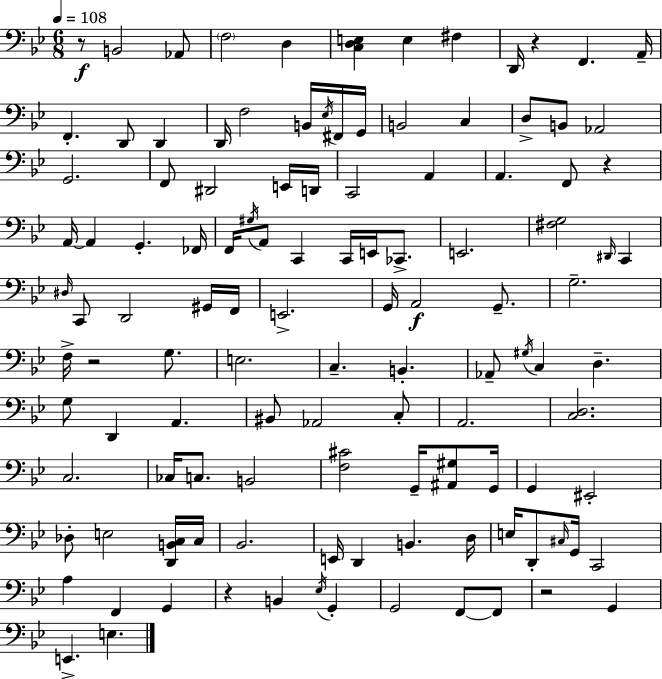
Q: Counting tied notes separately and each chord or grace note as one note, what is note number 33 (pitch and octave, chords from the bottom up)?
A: F2